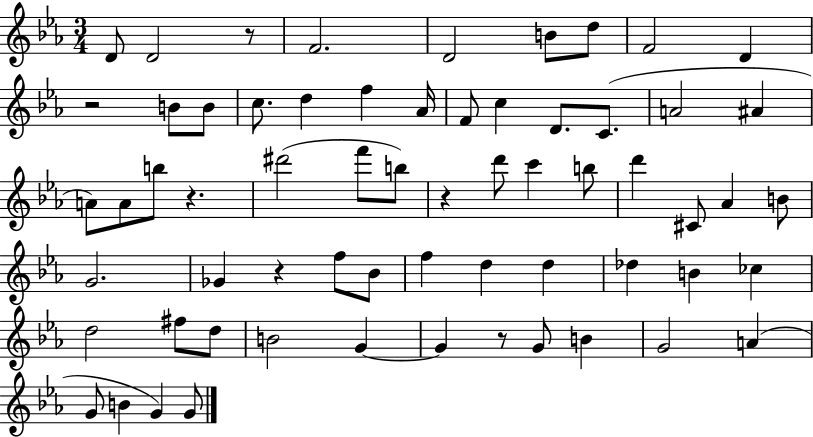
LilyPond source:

{
  \clef treble
  \numericTimeSignature
  \time 3/4
  \key ees \major
  d'8 d'2 r8 | f'2. | d'2 b'8 d''8 | f'2 d'4 | \break r2 b'8 b'8 | c''8. d''4 f''4 aes'16 | f'8 c''4 d'8. c'8.( | a'2 ais'4 | \break a'8) a'8 b''8 r4. | dis'''2( f'''8 b''8) | r4 d'''8 c'''4 b''8 | d'''4 cis'8 aes'4 b'8 | \break g'2. | ges'4 r4 f''8 bes'8 | f''4 d''4 d''4 | des''4 b'4 ces''4 | \break d''2 fis''8 d''8 | b'2 g'4~ | g'4 r8 g'8 b'4 | g'2 a'4( | \break g'8 b'4 g'4) g'8 | \bar "|."
}